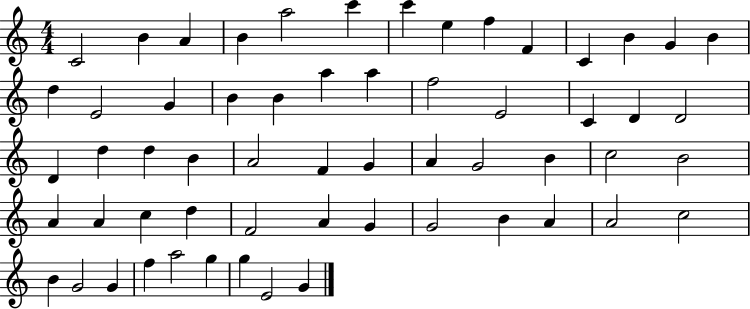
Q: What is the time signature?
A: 4/4